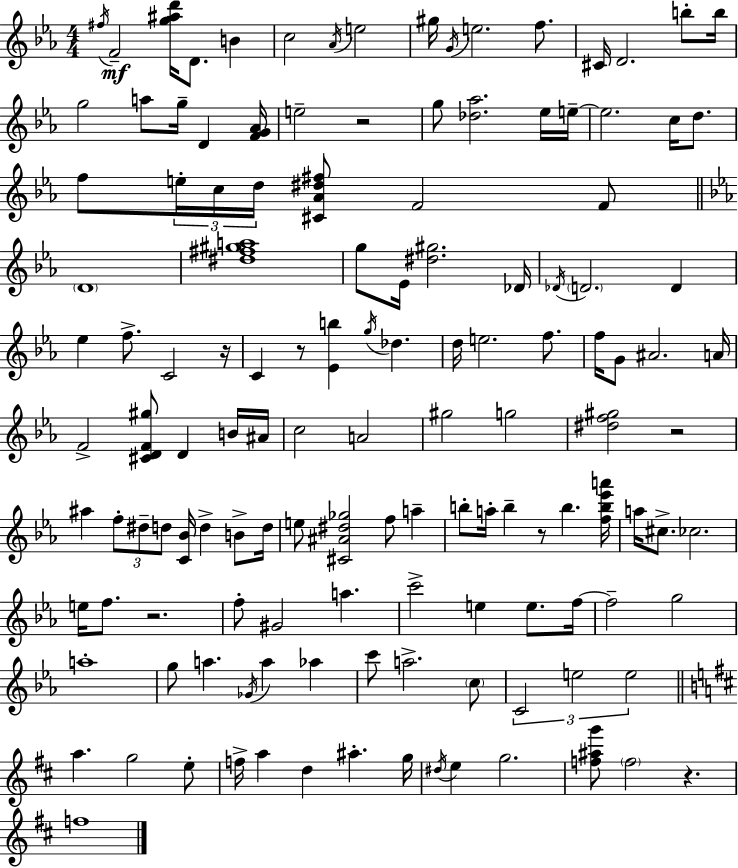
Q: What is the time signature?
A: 4/4